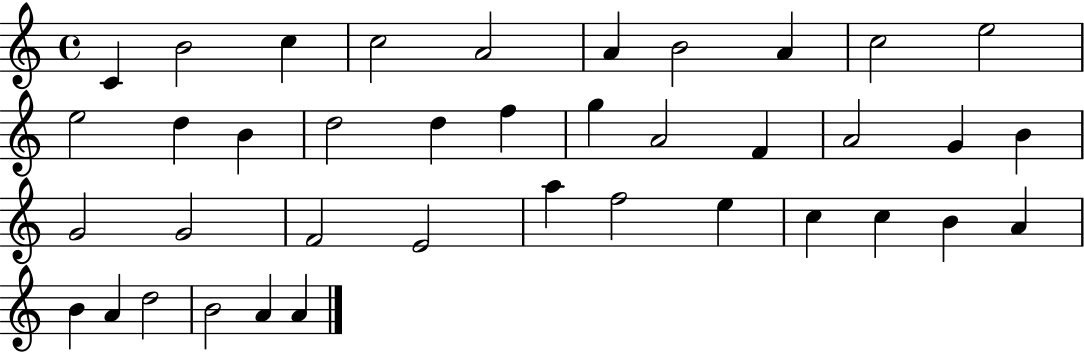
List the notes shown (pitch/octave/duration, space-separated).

C4/q B4/h C5/q C5/h A4/h A4/q B4/h A4/q C5/h E5/h E5/h D5/q B4/q D5/h D5/q F5/q G5/q A4/h F4/q A4/h G4/q B4/q G4/h G4/h F4/h E4/h A5/q F5/h E5/q C5/q C5/q B4/q A4/q B4/q A4/q D5/h B4/h A4/q A4/q